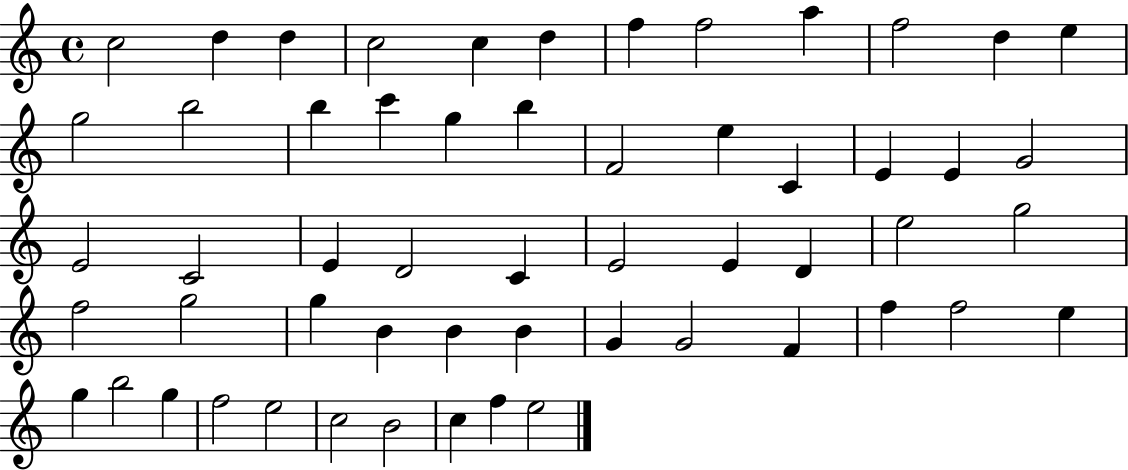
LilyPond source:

{
  \clef treble
  \time 4/4
  \defaultTimeSignature
  \key c \major
  c''2 d''4 d''4 | c''2 c''4 d''4 | f''4 f''2 a''4 | f''2 d''4 e''4 | \break g''2 b''2 | b''4 c'''4 g''4 b''4 | f'2 e''4 c'4 | e'4 e'4 g'2 | \break e'2 c'2 | e'4 d'2 c'4 | e'2 e'4 d'4 | e''2 g''2 | \break f''2 g''2 | g''4 b'4 b'4 b'4 | g'4 g'2 f'4 | f''4 f''2 e''4 | \break g''4 b''2 g''4 | f''2 e''2 | c''2 b'2 | c''4 f''4 e''2 | \break \bar "|."
}